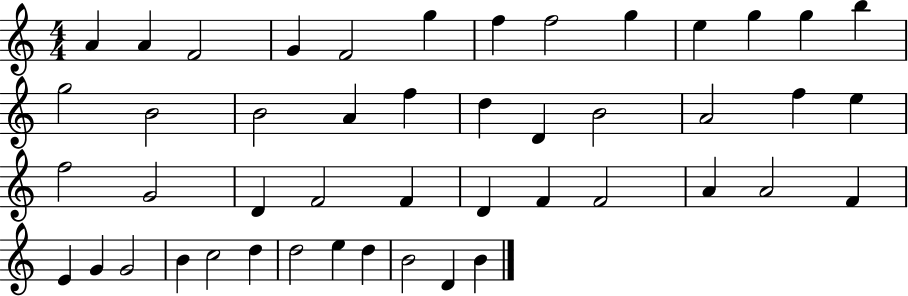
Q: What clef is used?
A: treble